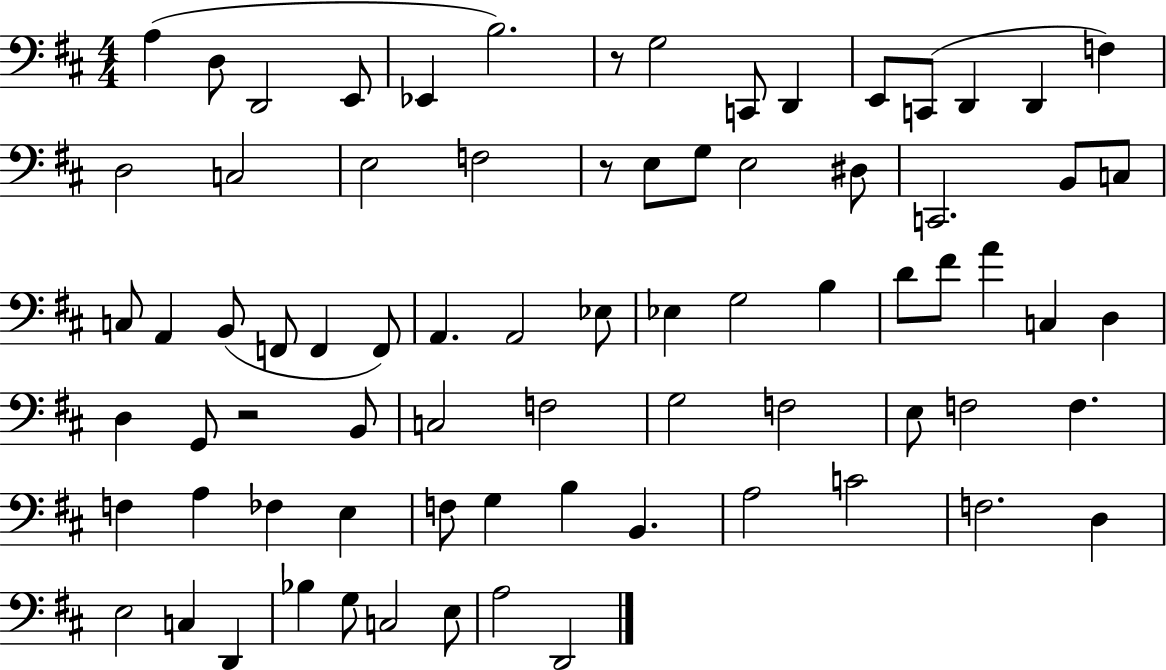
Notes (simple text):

A3/q D3/e D2/h E2/e Eb2/q B3/h. R/e G3/h C2/e D2/q E2/e C2/e D2/q D2/q F3/q D3/h C3/h E3/h F3/h R/e E3/e G3/e E3/h D#3/e C2/h. B2/e C3/e C3/e A2/q B2/e F2/e F2/q F2/e A2/q. A2/h Eb3/e Eb3/q G3/h B3/q D4/e F#4/e A4/q C3/q D3/q D3/q G2/e R/h B2/e C3/h F3/h G3/h F3/h E3/e F3/h F3/q. F3/q A3/q Fb3/q E3/q F3/e G3/q B3/q B2/q. A3/h C4/h F3/h. D3/q E3/h C3/q D2/q Bb3/q G3/e C3/h E3/e A3/h D2/h